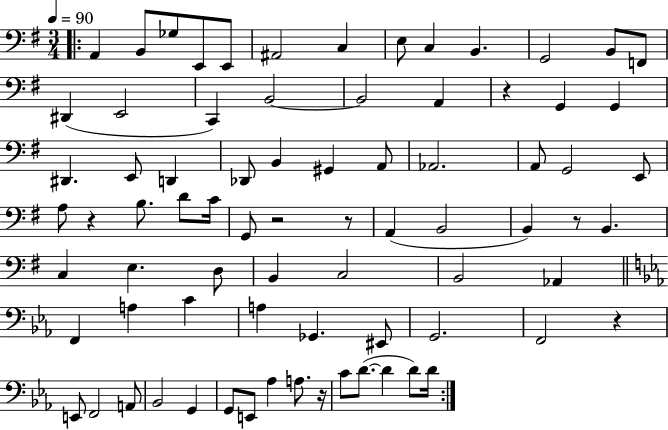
X:1
T:
M:3/4
L:1/8
Q:1/4=90
K:G clef=bass
|: A,,2 B,, _G, E,, E,, | ^A,,4 C,2 | E, C,2 B,,3 | G,,4 B,, =F,, |
(^D,,2 E,,4 | C,,2) B,,4- | B,,4 A,,2 | z2 G,,2 G,,2 |
^D,,3 E,, =D,,2 | _D,, B,,2 ^G,,2 A,, | _A,,6 | A,, G,,4 E,, |
A, z2 B,3/2 D C/2 | G,, z4 z | (A,,2 B,,4 | B,,2) z B,,3 |
C,2 E,3 D, | B,,2 C,4 | B,,4 _A,,2 ||
K:Eb clef=bass
F,,2 =A,2 C2 | =A,2 _G,,3 ^E,, | G,,6 | F,,4 z2 |
=E,, F,,4 =A,, | B,,4 G,,2 | G,, =E,, A,2 =A,3/2 z/2 | C (D3/2- D2 D) D/2 :|